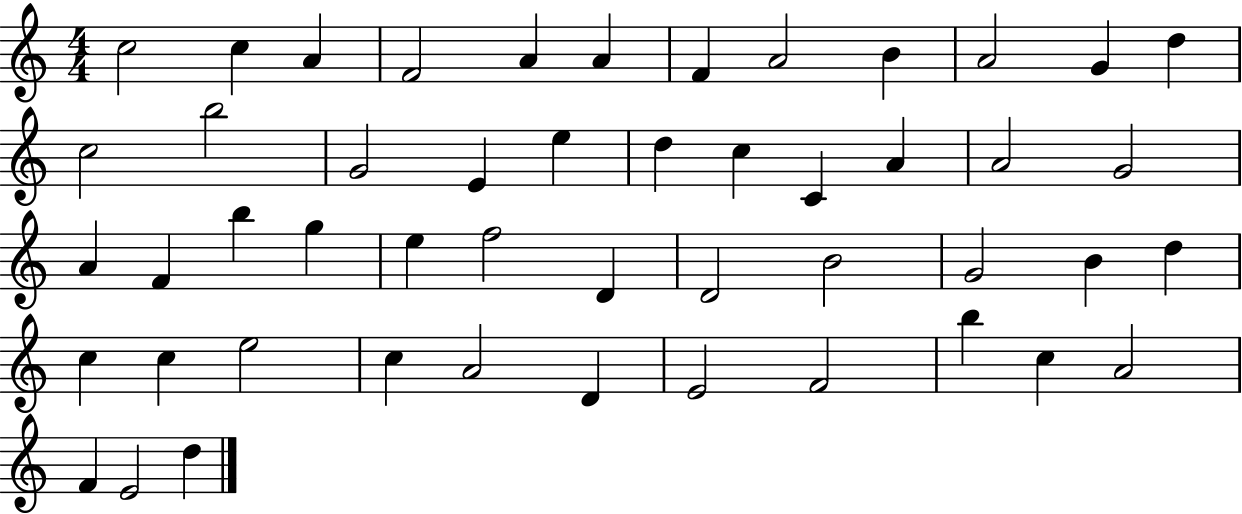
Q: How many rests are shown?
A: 0